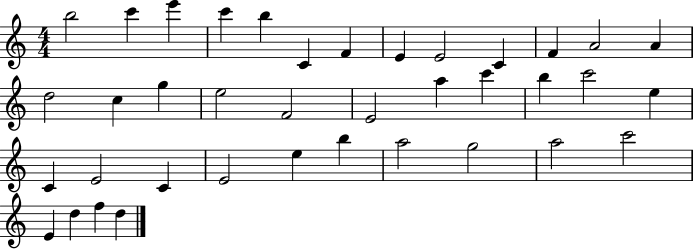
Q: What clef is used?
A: treble